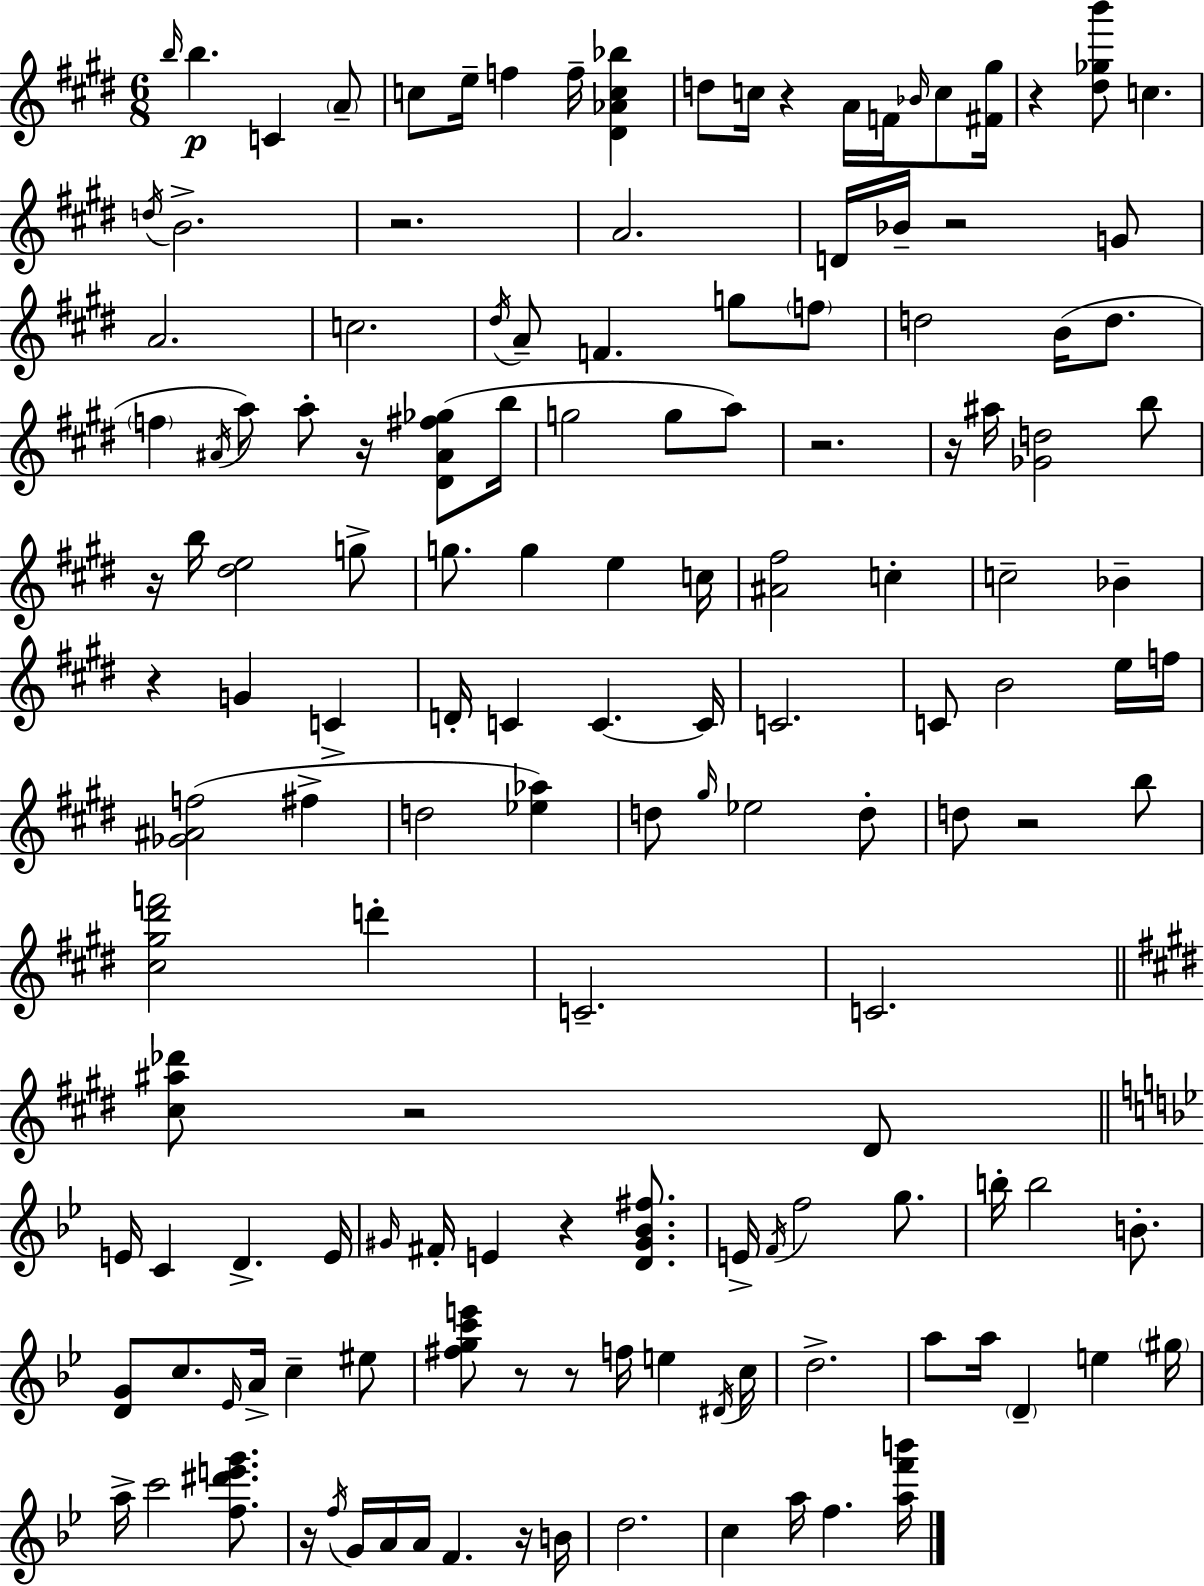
{B5/s} B5/q. C4/q A4/e C5/e E5/s F5/q F5/s [D#4,Ab4,C5,Bb5]/q D5/e C5/s R/q A4/s F4/s {Bb4/s} C5/e [F#4,G#5]/s R/q [D#5,Gb5,B6]/e C5/q. {D5/s} B4/h. R/h. A4/h. D4/s Bb4/s R/h G4/e A4/h. C5/h. {D#5/s} A4/e F4/q. G5/e F5/e D5/h B4/s D5/e. F5/q {A#4/s} A5/e A5/e R/s [D#4,A#4,F#5,Gb5]/e B5/s G5/h G5/e A5/e R/h. R/s A#5/s [Gb4,D5]/h B5/e R/s B5/s [D#5,E5]/h G5/e G5/e. G5/q E5/q C5/s [A#4,F#5]/h C5/q C5/h Bb4/q R/q G4/q C4/q D4/s C4/q C4/q. C4/s C4/h. C4/e B4/h E5/s F5/s [Gb4,A#4,F5]/h F#5/q D5/h [Eb5,Ab5]/q D5/e {G#5/s} Eb5/h D5/e D5/e R/h B5/e [C#5,G#5,D#6,F6]/h D6/q C4/h. C4/h. [C#5,A#5,Db6]/e R/h D#4/e E4/s C4/q D4/q. E4/s {G#4/s} F#4/s E4/q R/q [D4,G#4,Bb4,F#5]/e. E4/s {F4/s} F5/h G5/e. B5/s B5/h B4/e. [D4,G4]/e C5/e. {Eb4/s} A4/s C5/q E#5/e [F#5,G5,C6,E6]/e R/e R/e F5/s E5/q {D#4/s} C5/s D5/h. A5/e A5/s D4/q E5/q G#5/s A5/s C6/h [F5,D#6,E6,G6]/e. R/s {F5/s} G4/s A4/s A4/s F4/q. R/s B4/s D5/h. C5/q A5/s F5/q. [A5,F6,B6]/s